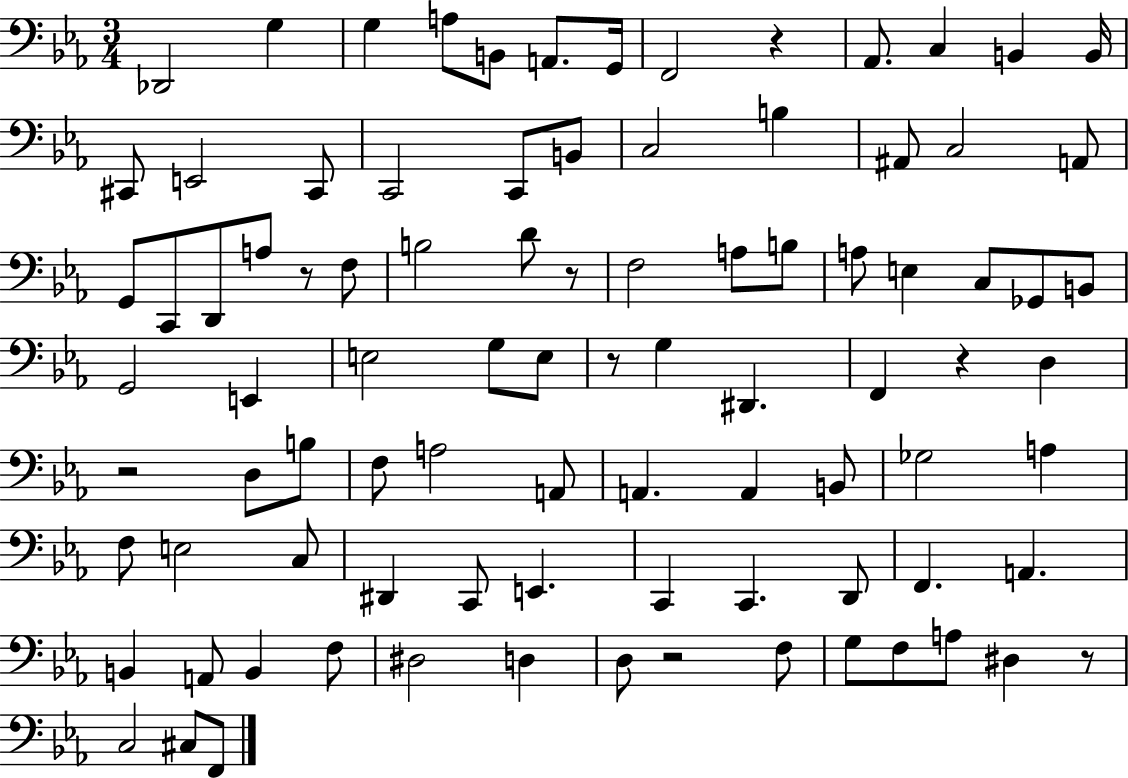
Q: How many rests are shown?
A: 8